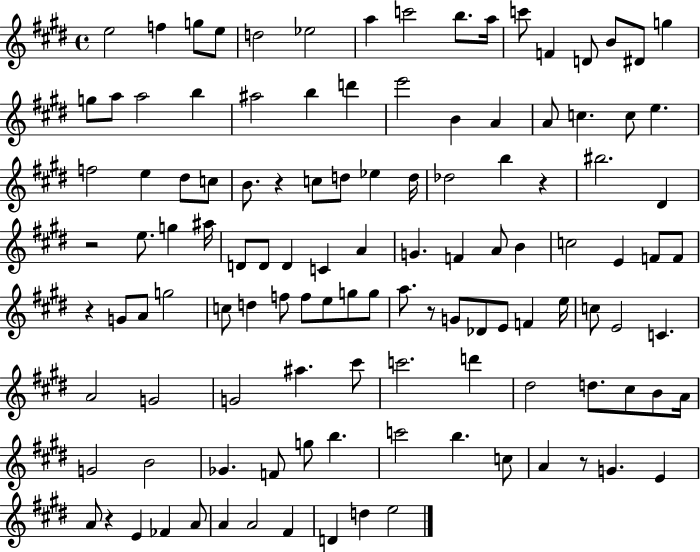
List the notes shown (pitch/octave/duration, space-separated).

E5/h F5/q G5/e E5/e D5/h Eb5/h A5/q C6/h B5/e. A5/s C6/e F4/q D4/e B4/e D#4/e G5/q G5/e A5/e A5/h B5/q A#5/h B5/q D6/q E6/h B4/q A4/q A4/e C5/q. C5/e E5/q. F5/h E5/q D#5/e C5/e B4/e. R/q C5/e D5/e Eb5/q D5/s Db5/h B5/q R/q B#5/h. D#4/q R/h E5/e. G5/q A#5/s D4/e D4/e D4/q C4/q A4/q G4/q. F4/q A4/e B4/q C5/h E4/q F4/e F4/e R/q G4/e A4/e G5/h C5/e D5/q F5/e F5/e E5/e G5/e G5/e A5/e. R/e G4/e Db4/e E4/e F4/q E5/s C5/e E4/h C4/q. A4/h G4/h G4/h A#5/q. C#6/e C6/h. D6/q D#5/h D5/e. C#5/e B4/e A4/s G4/h B4/h Gb4/q. F4/e G5/e B5/q. C6/h B5/q. C5/e A4/q R/e G4/q. E4/q A4/e R/q E4/q Fb4/q A4/e A4/q A4/h F#4/q D4/q D5/q E5/h